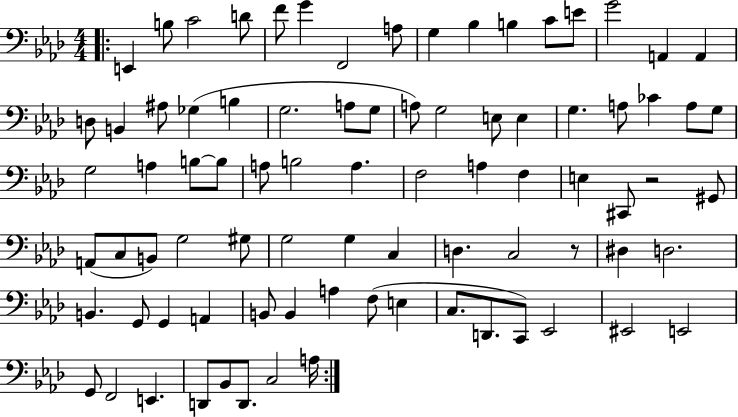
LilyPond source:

{
  \clef bass
  \numericTimeSignature
  \time 4/4
  \key aes \major
  \repeat volta 2 { \bar ".|:" e,4 b8 c'2 d'8 | f'8 g'4 f,2 a8 | g4 bes4 b4 c'8 e'8 | g'2 a,4 a,4 | \break d8 b,4 ais8 ges4( b4 | g2. a8 g8 | a8) g2 e8 e4 | g4. a8 ces'4 a8 g8 | \break g2 a4 b8~ b8 | a8 b2 a4. | f2 a4 f4 | e4 cis,8 r2 gis,8 | \break a,8( c8 b,8) g2 gis8 | g2 g4 c4 | d4. c2 r8 | dis4 d2. | \break b,4. g,8 g,4 a,4 | b,8 b,4 a4 f8( e4 | c8. d,8. c,8) ees,2 | eis,2 e,2 | \break g,8 f,2 e,4. | d,8 bes,8 d,8. c2 a16 | }
}